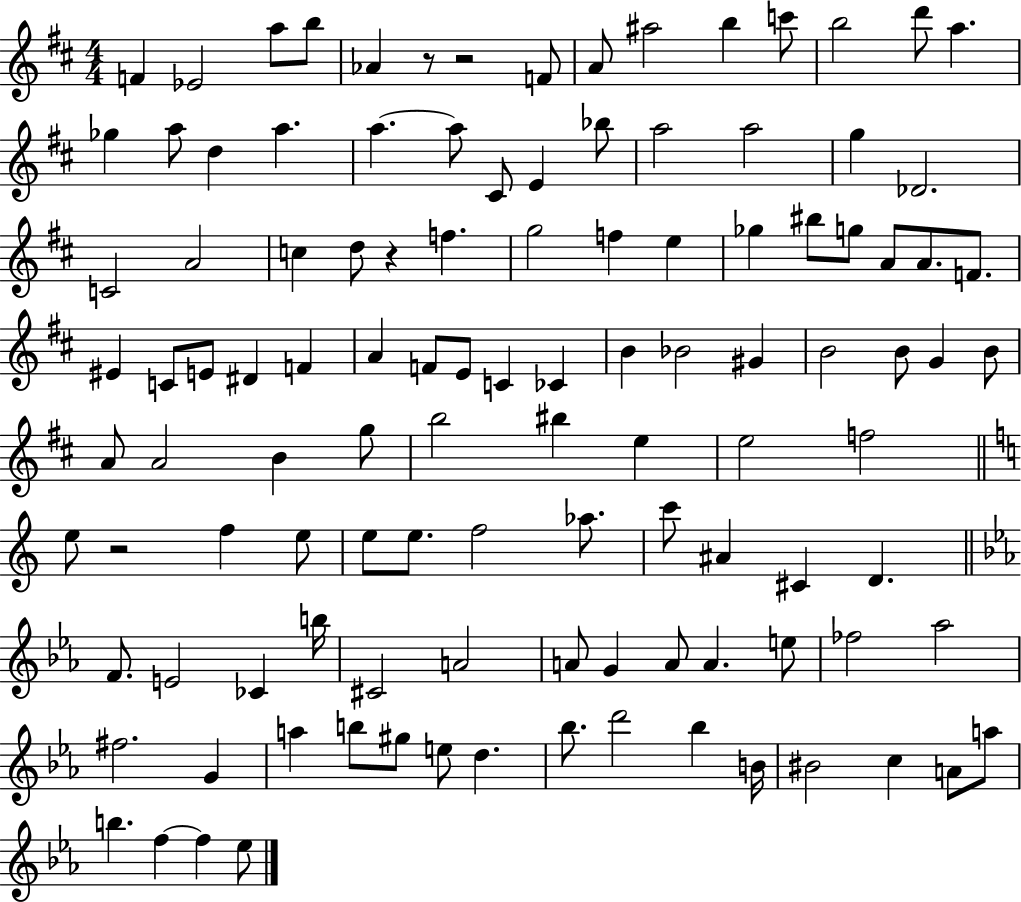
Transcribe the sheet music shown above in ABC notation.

X:1
T:
M:4/4
L:1/8
K:D
=F2 _E4 a b | _A2 z z4 =F | A ^a4 b2 =c' | b4 d' a3 |
_g2 a d2 a3 | a3- a C E2 _b | a4 a4 | g2 _D6 |
=C4 A4 | =c2 d z2 =f3 | g4 =f2 e2 | _g2 ^b =g A A3/2 =F3/2 |
^E2 =C =E ^D2 =F2 | A2 =F E =C2 _C2 | B2 _B4 ^G2 | B4 B G2 B |
A A4 B2 g | b4 ^b2 e2 | e4 =f4 ||
K:Am
e z4 f2 e | e e3/2 f4 _a3/2 | c' ^A2 ^C2 D3 ||
K:Eb
F3/2 =E4 _C2 =b/2 | ^C4 =A4 | =A G2 =A =A3 =e | _f4 a4 |
^f6 G2 | =a2 =b ^g =e d3 | b3/2 d'4 b2 =B/2 | ^B4 c2 =A =a |
=b3 f2- f2 e |]